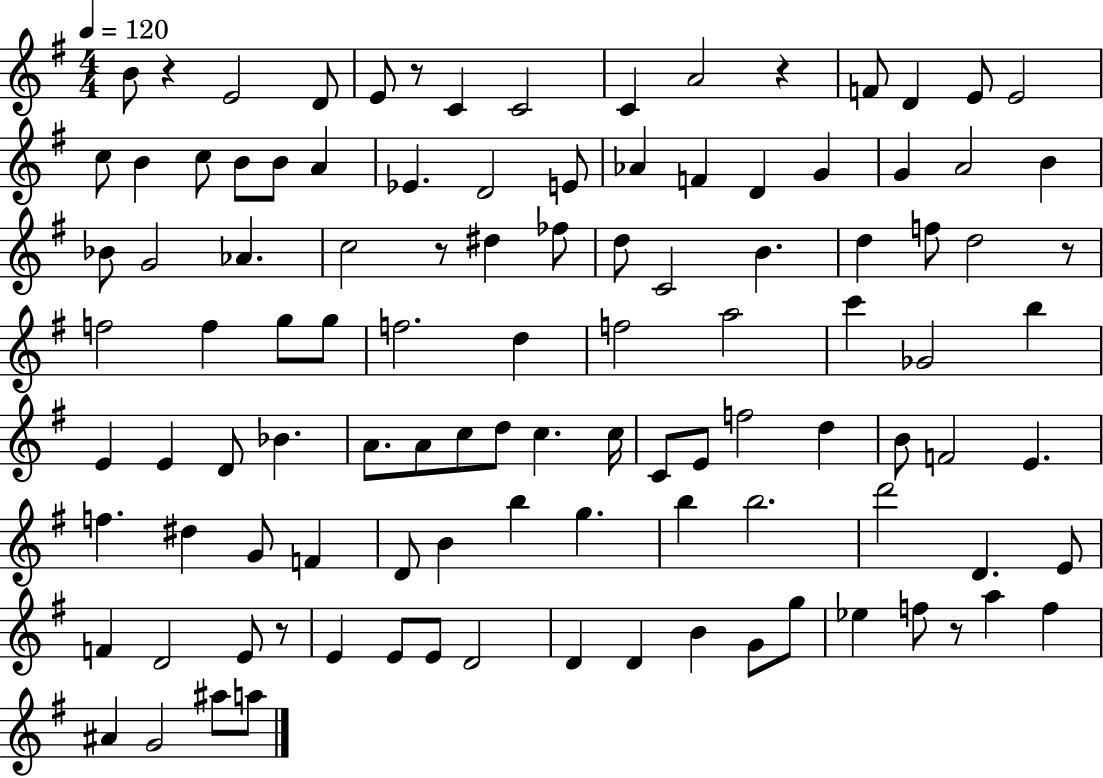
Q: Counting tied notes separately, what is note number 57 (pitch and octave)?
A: A4